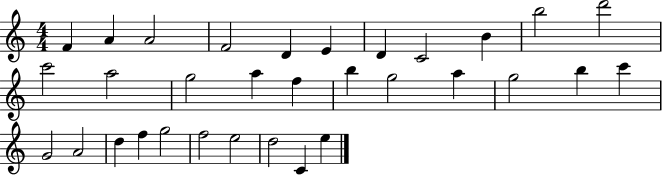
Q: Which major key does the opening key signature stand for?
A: C major